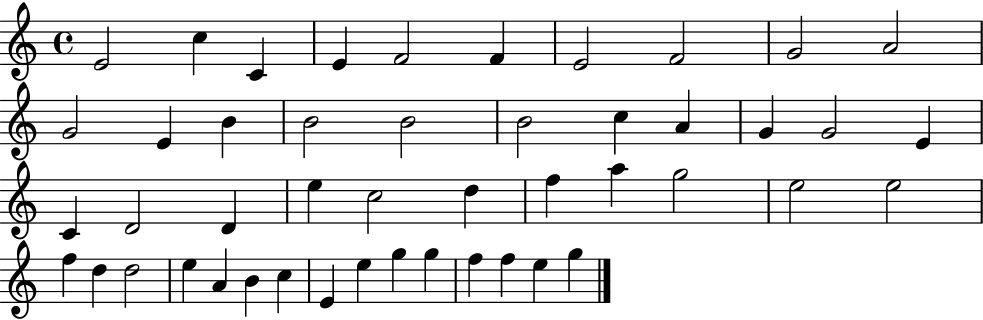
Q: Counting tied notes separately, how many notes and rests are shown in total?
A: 47